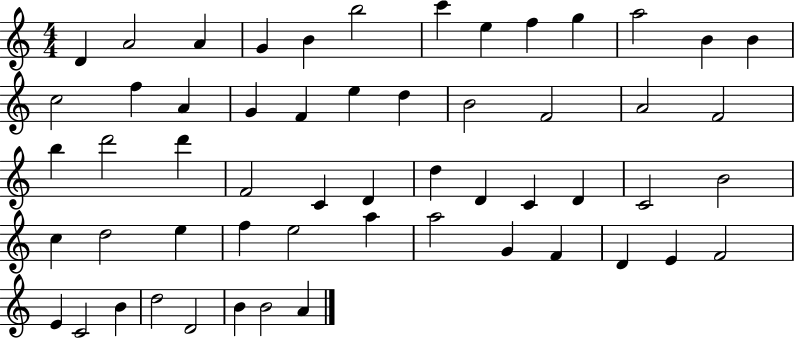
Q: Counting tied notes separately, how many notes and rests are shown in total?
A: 56